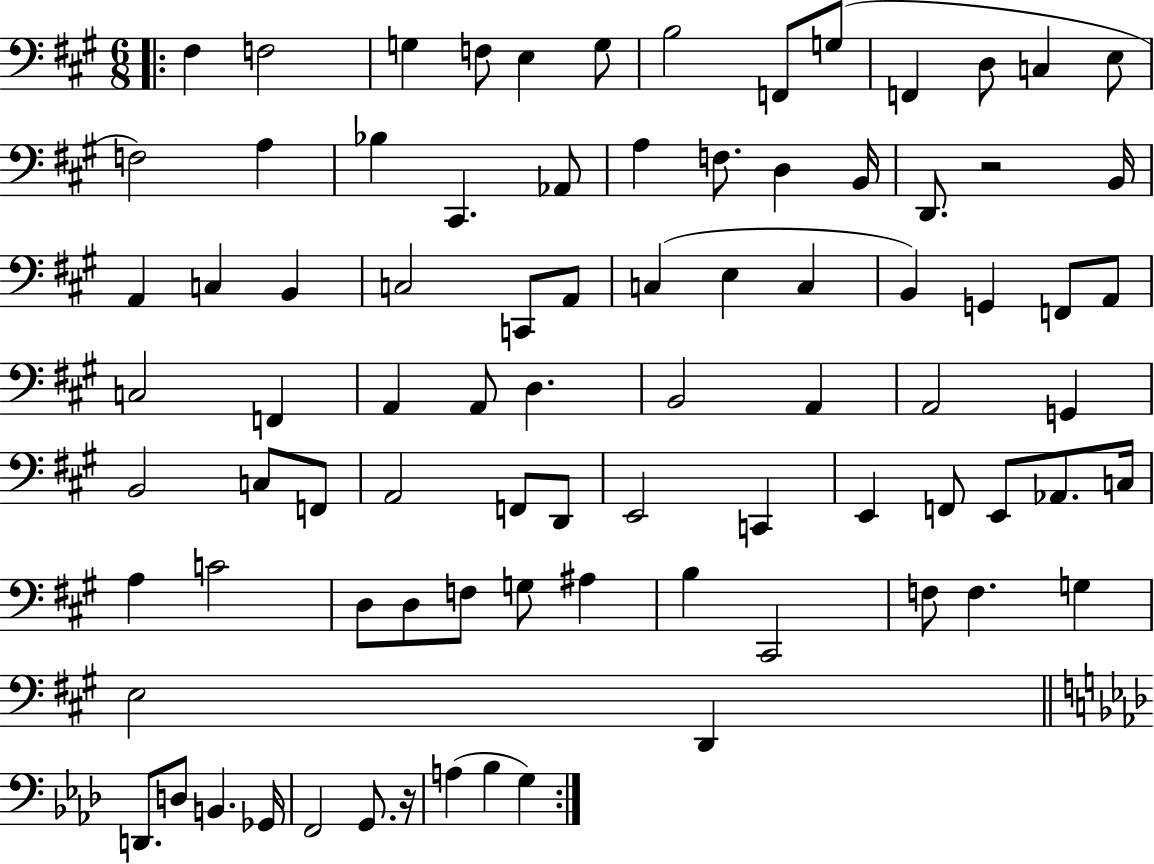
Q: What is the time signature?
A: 6/8